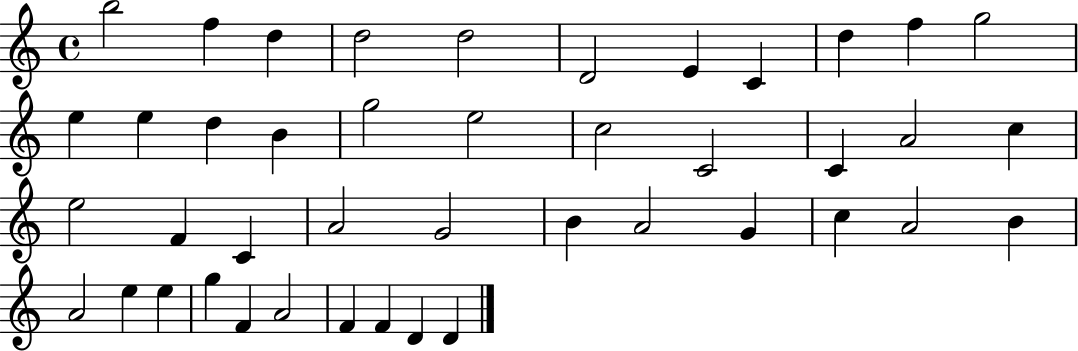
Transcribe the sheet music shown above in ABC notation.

X:1
T:
M:C
L:1/8
K:C
b4 f2 d2 | d4 d4 | D4 E2 C2 | d2 f2 g4 |
e2 e2 d2 B2 | g4 e4 | c4 C4 | C2 A4 c2 |
e4 F2 C2 | A4 G4 | B2 A4 G2 | c2 A4 B2 |
A4 e2 e2 | g2 F2 A4 | F2 F2 D2 D2 |]